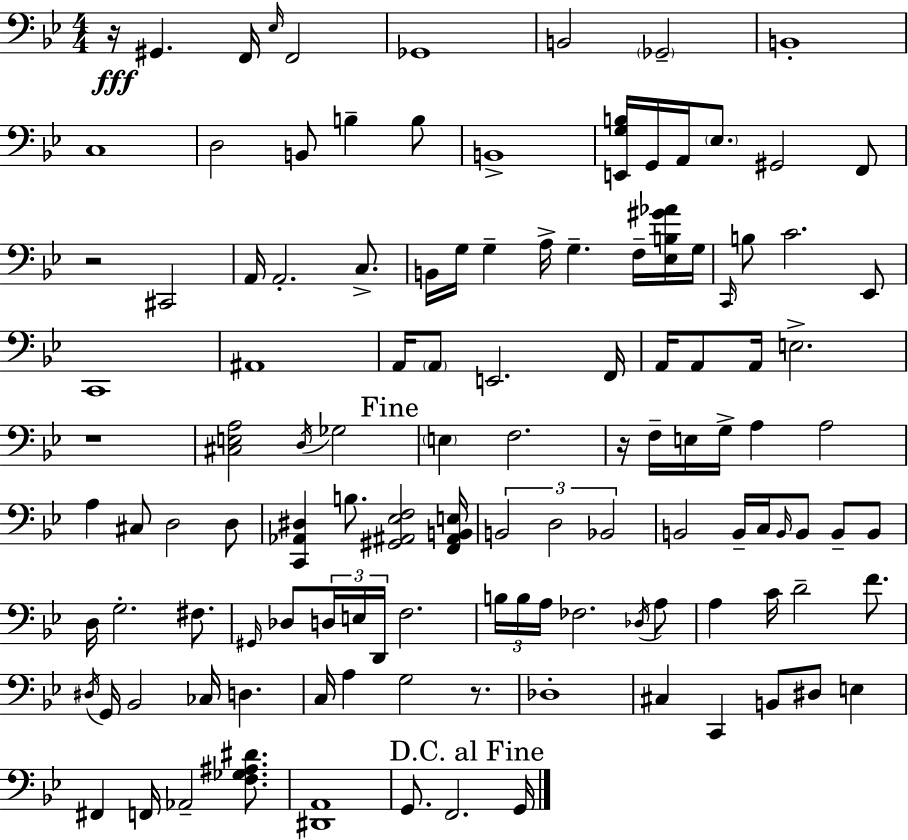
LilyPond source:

{
  \clef bass
  \numericTimeSignature
  \time 4/4
  \key g \minor
  r16\fff gis,4. f,16 \grace { ees16 } f,2 | ges,1 | b,2 \parenthesize ges,2-- | b,1-. | \break c1 | d2 b,8 b4-- b8 | b,1-> | <e, g b>16 g,16 a,16 \parenthesize ees8. gis,2 f,8 | \break r2 cis,2 | a,16 a,2.-. c8.-> | b,16 g16 g4-- a16-> g4.-- f16-- <ees b gis' aes'>16 g16 | \grace { c,16 } b8 c'2. ees,8 | \break c,1 | ais,1 | a,16 \parenthesize a,8 e,2. f,16 | a,16 a,8 a,16 e2.-> | \break r1 | <cis e a>2 \acciaccatura { d16 } ges2 | \once \override Score.RehearsalMark.break-visibility = #begin-of-line-invisible \once \override Score.RehearsalMark.self-alignment-X = #RIGHT \mark "Fine" \parenthesize e4 f2. | r16 f16-- e16 g16-> a4 a2 | \break a4 cis8 d2 d8 | <c, aes, dis>4 b8. <gis, ais, ees f>2 <f, ais, b, e>16 | \tuplet 3/2 { b,2 d2 bes,2 } | b,2 b,16-- c16 \grace { b,16 } b,8 b,8-- b,8 | \break d16 g2.-. fis8. | \grace { gis,16 } des8 \tuplet 3/2 { d16 e16 d,16 } f2. | \tuplet 3/2 { b16 b16 a16 } fes2. \acciaccatura { des16 } a8 | a4 c'16 d'2-- f'8. | \break \acciaccatura { dis16 } g,16 bes,2 ces16 d4. | c16 a4 g2 r8. | des1-. | cis4 c,4 b,8 dis8 e4 | \break fis,4 f,16 aes,2-- <f ges ais dis'>8. | <dis, a,>1 | g,8. f,2. g,16 | \once \override Score.RehearsalMark.break-visibility = #begin-of-line-invisible \once \override Score.RehearsalMark.self-alignment-X = #RIGHT \mark "D.C. al Fine" \bar "|."
}